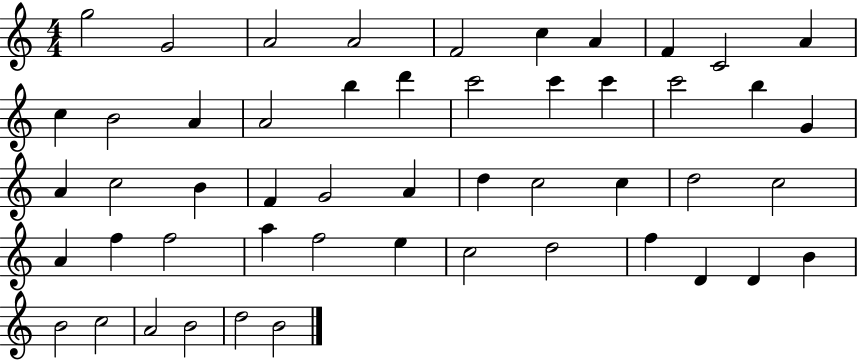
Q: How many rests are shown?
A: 0